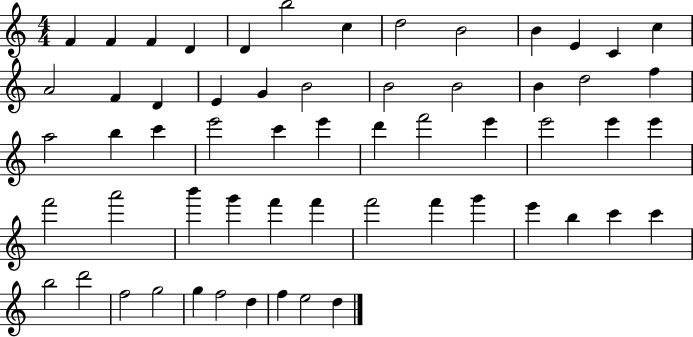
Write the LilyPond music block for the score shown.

{
  \clef treble
  \numericTimeSignature
  \time 4/4
  \key c \major
  f'4 f'4 f'4 d'4 | d'4 b''2 c''4 | d''2 b'2 | b'4 e'4 c'4 c''4 | \break a'2 f'4 d'4 | e'4 g'4 b'2 | b'2 b'2 | b'4 d''2 f''4 | \break a''2 b''4 c'''4 | e'''2 c'''4 e'''4 | d'''4 f'''2 e'''4 | e'''2 e'''4 e'''4 | \break f'''2 a'''2 | b'''4 g'''4 f'''4 f'''4 | f'''2 f'''4 g'''4 | e'''4 b''4 c'''4 c'''4 | \break b''2 d'''2 | f''2 g''2 | g''4 f''2 d''4 | f''4 e''2 d''4 | \break \bar "|."
}